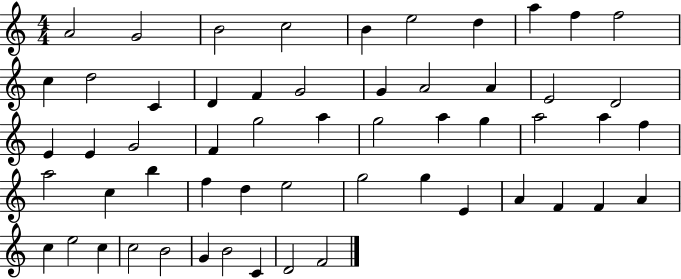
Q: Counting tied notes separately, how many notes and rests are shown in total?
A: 56